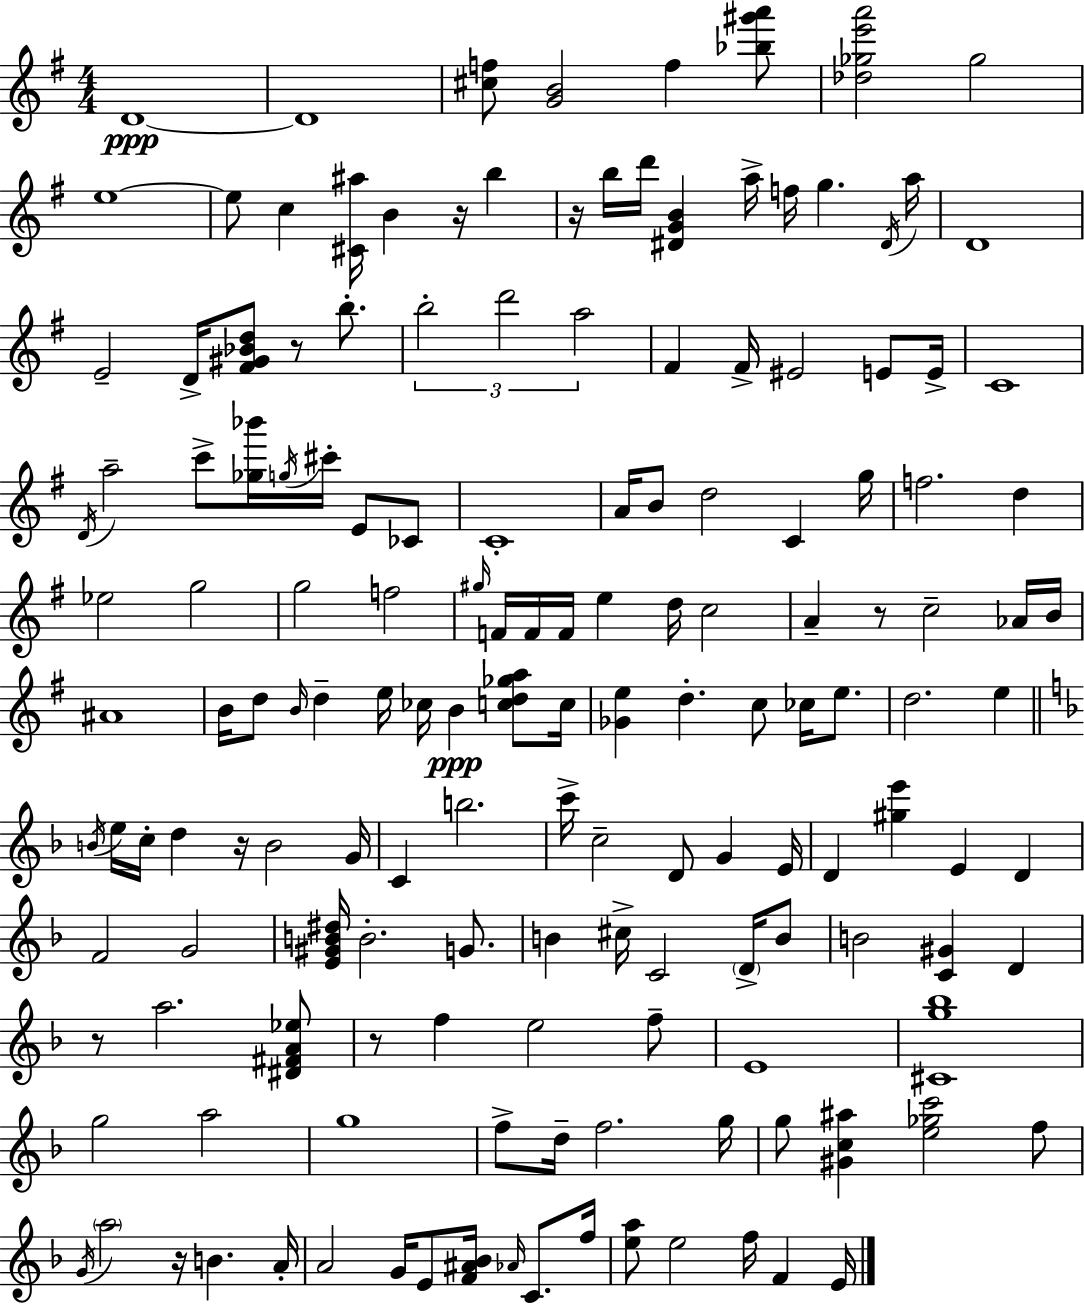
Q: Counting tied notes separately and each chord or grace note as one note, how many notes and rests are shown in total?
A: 156